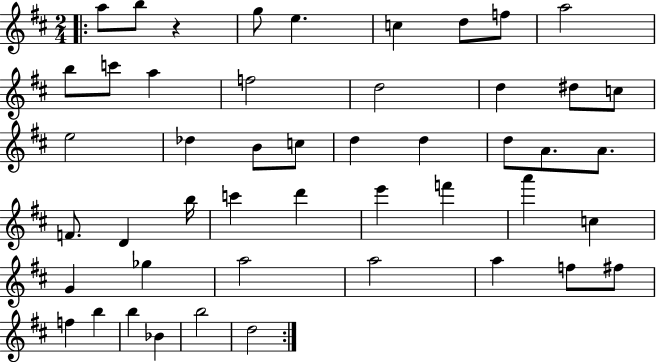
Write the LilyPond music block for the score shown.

{
  \clef treble
  \numericTimeSignature
  \time 2/4
  \key d \major
  \repeat volta 2 { \bar ".|:" a''8 b''8 r4 | g''8 e''4. | c''4 d''8 f''8 | a''2 | \break b''8 c'''8 a''4 | f''2 | d''2 | d''4 dis''8 c''8 | \break e''2 | des''4 b'8 c''8 | d''4 d''4 | d''8 a'8. a'8. | \break f'8. d'4 b''16 | c'''4 d'''4 | e'''4 f'''4 | a'''4 c''4 | \break g'4 ges''4 | a''2 | a''2 | a''4 f''8 fis''8 | \break f''4 b''4 | b''4 bes'4 | b''2 | d''2 | \break }
}